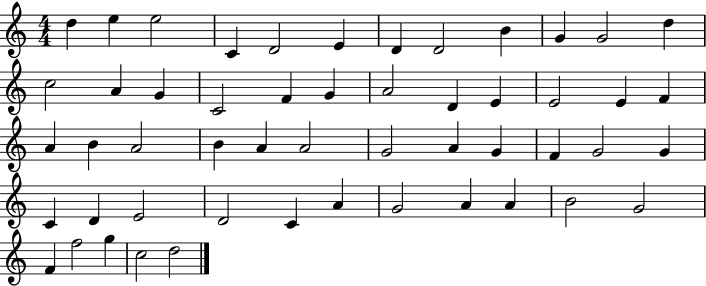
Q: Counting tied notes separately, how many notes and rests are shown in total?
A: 52